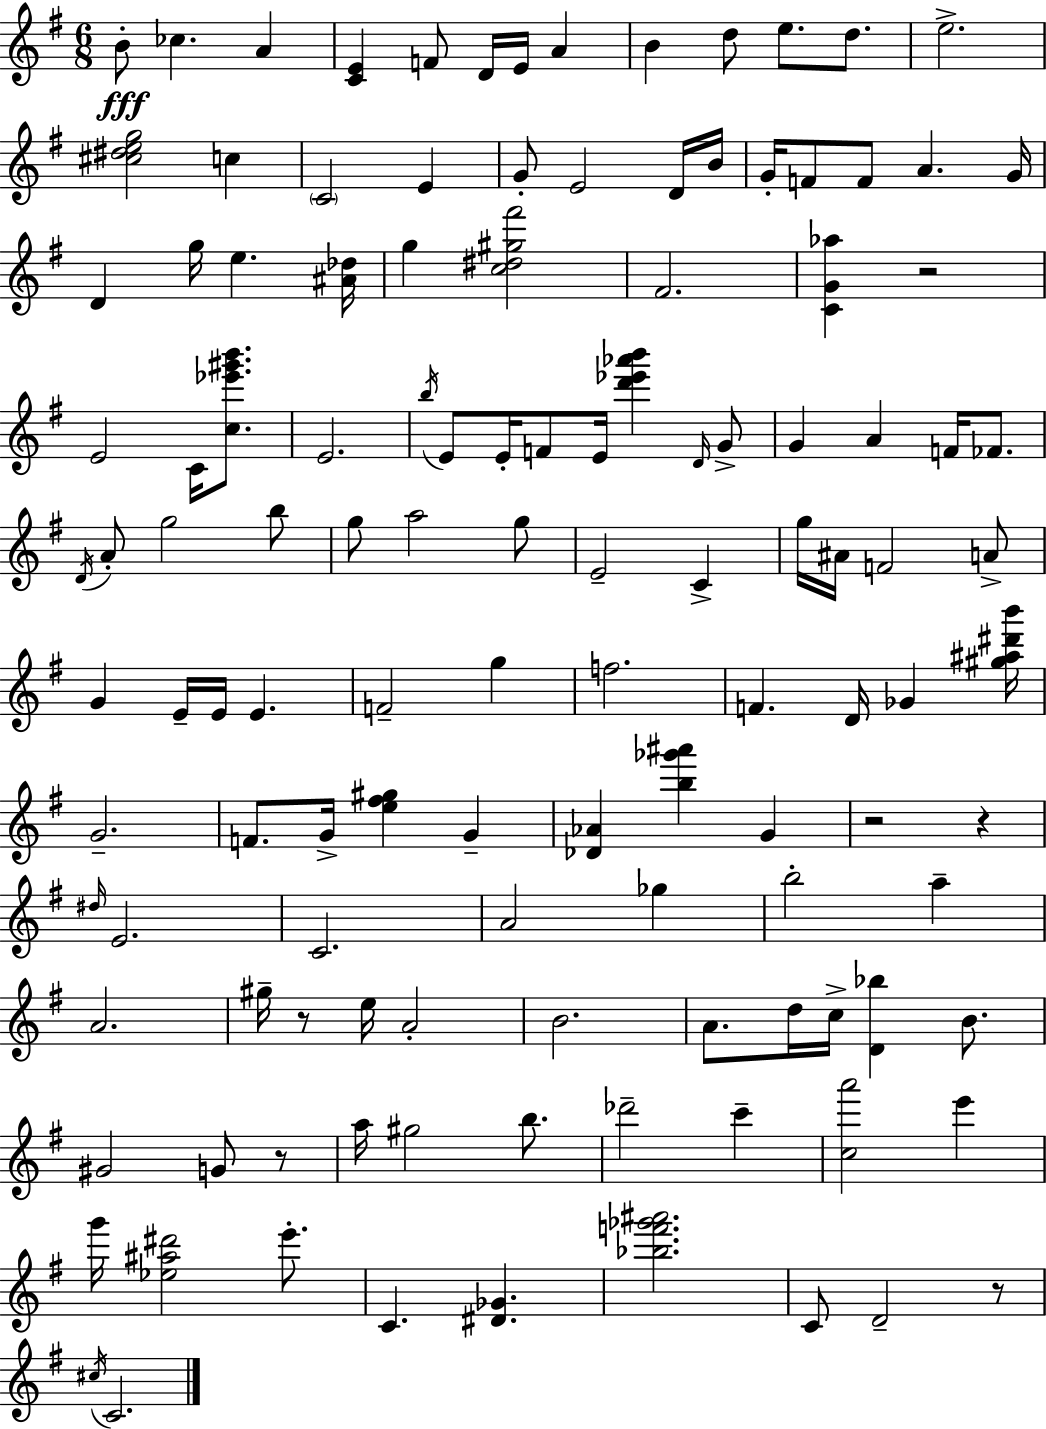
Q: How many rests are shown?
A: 6